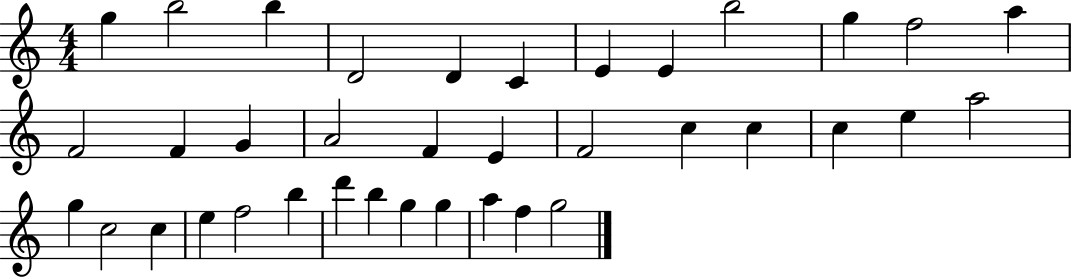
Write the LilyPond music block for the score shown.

{
  \clef treble
  \numericTimeSignature
  \time 4/4
  \key c \major
  g''4 b''2 b''4 | d'2 d'4 c'4 | e'4 e'4 b''2 | g''4 f''2 a''4 | \break f'2 f'4 g'4 | a'2 f'4 e'4 | f'2 c''4 c''4 | c''4 e''4 a''2 | \break g''4 c''2 c''4 | e''4 f''2 b''4 | d'''4 b''4 g''4 g''4 | a''4 f''4 g''2 | \break \bar "|."
}